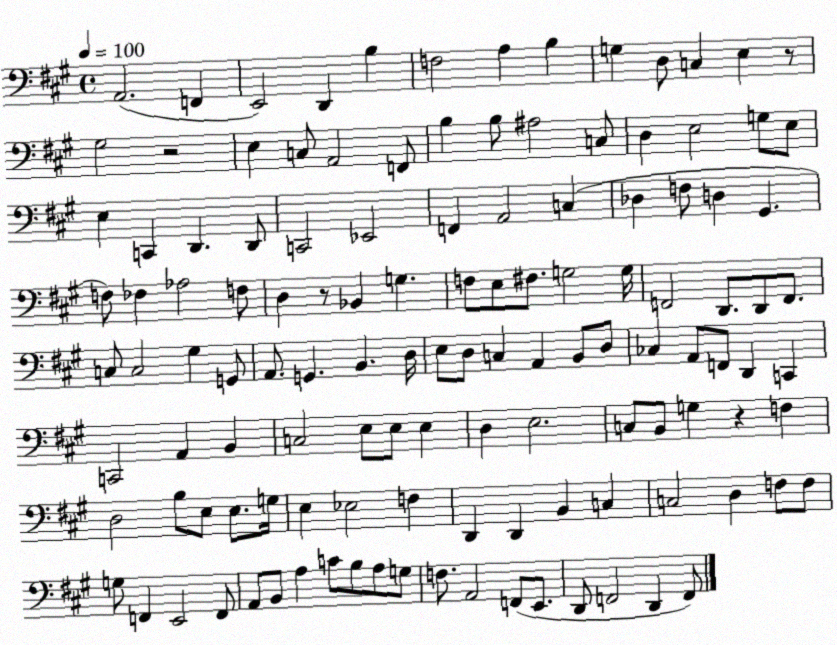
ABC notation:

X:1
T:
M:C
L:1/8
Q:1/4=100
K:A clef=bass
(A,,6 =F,,2 | E,,4) D,,2 B,2 | =F,4 A,2 B,2 | =G,2 D, =C,2 E,2 z |
G,4 z4 | E,2 =C, A,,4 =F,, | B,2 B, ^A,4 =C, | D,2 E,4 =G, E, |
E,2 =C,,2 D,,3 D,, | =C,,4 _E,,4 | =F,,2 A,,4 (=C,2 | _D,2 =F, =D,2 G,,3 |
=F,) _F,2 _A,4 =F, | D,2 z _B,,2 =G,3 | =F, E, ^F,3/2 =G,4 =G,/2 | =F,,4 D,,3/2 D,, =F,,3/2 |
=C, =C,4 G,2 =G,, | A,,3/2 =G,,3 B,,3 D,/2 | E, D, =C,2 A,,2 B,, D, | _C,2 A,, =F,, D,,2 =C,,2 |
=C,,4 A,,2 B,,2 | =C,4 E, E, E,2 | D,2 E,6 | =C, B,, =G,2 z2 =F,2 |
D,4 B, E, E,3/2 =G,/2 | E,2 _E,4 =F,2 | D,,2 D,,2 B,,2 =C,2 | =C,4 D,2 =F, =F, |
=G, =F,,2 E,,4 =F,, | A,, B,, A,2 =C B, A, =G, | =F,3/2 A,,4 (=F,, E,,3/2 | D,, =F,,4 D,,2 =F,,) |]